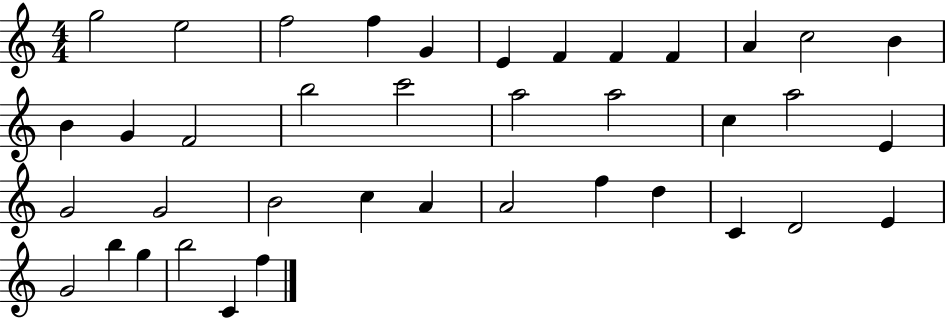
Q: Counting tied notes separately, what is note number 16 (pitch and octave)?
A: B5